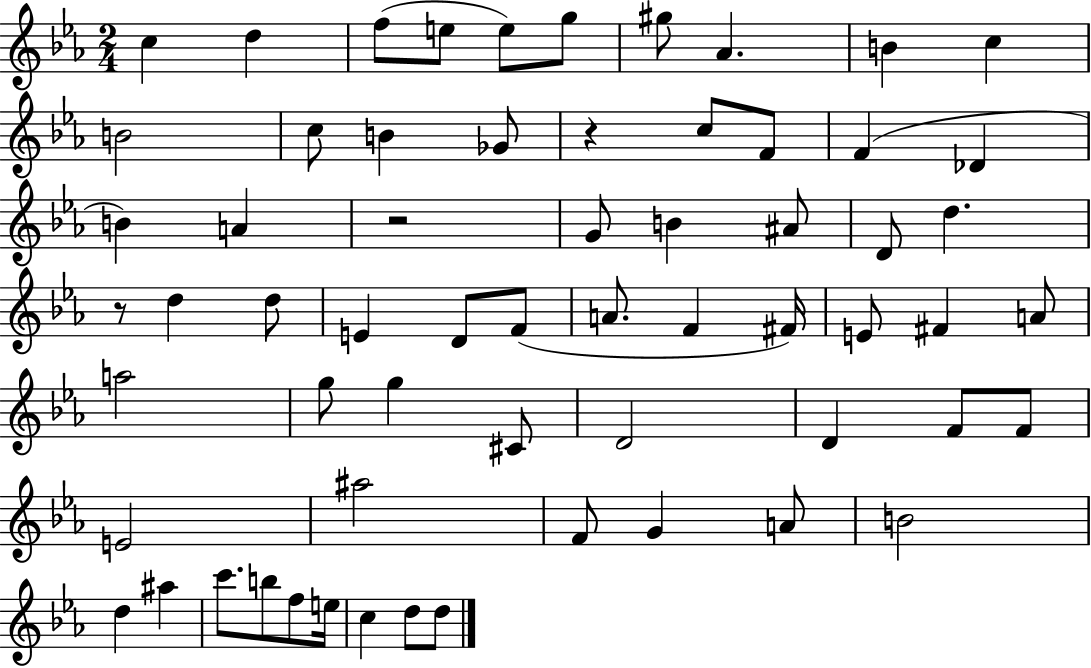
C5/q D5/q F5/e E5/e E5/e G5/e G#5/e Ab4/q. B4/q C5/q B4/h C5/e B4/q Gb4/e R/q C5/e F4/e F4/q Db4/q B4/q A4/q R/h G4/e B4/q A#4/e D4/e D5/q. R/e D5/q D5/e E4/q D4/e F4/e A4/e. F4/q F#4/s E4/e F#4/q A4/e A5/h G5/e G5/q C#4/e D4/h D4/q F4/e F4/e E4/h A#5/h F4/e G4/q A4/e B4/h D5/q A#5/q C6/e. B5/e F5/e E5/s C5/q D5/e D5/e